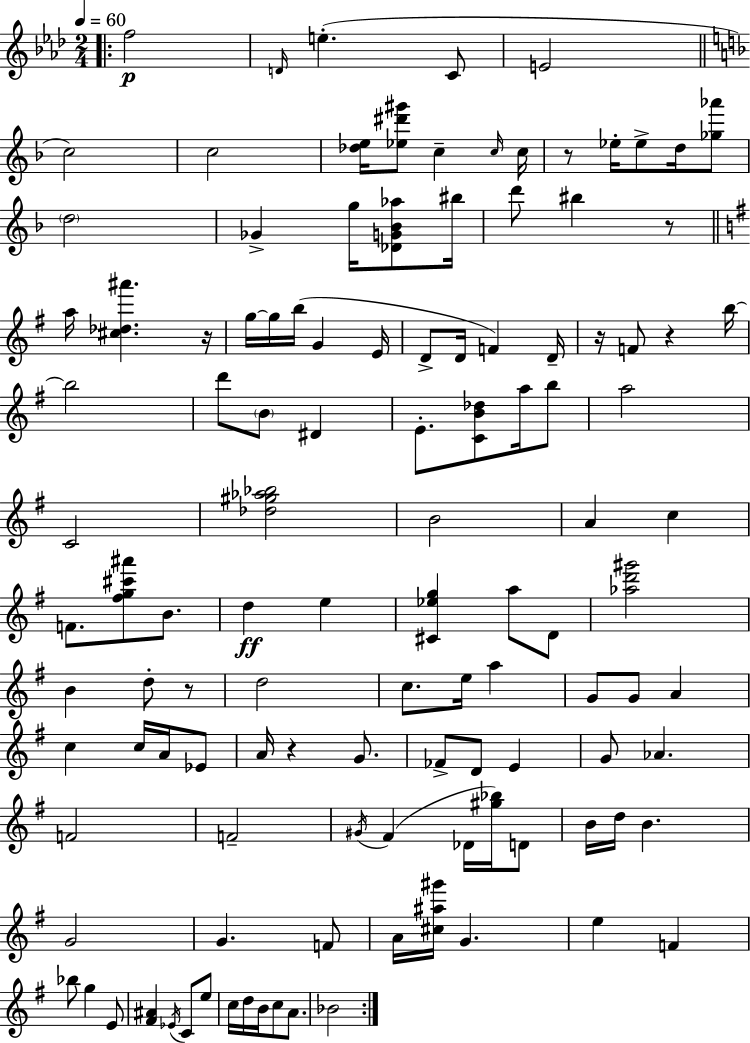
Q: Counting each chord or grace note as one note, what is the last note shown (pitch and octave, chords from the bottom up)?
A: Bb4